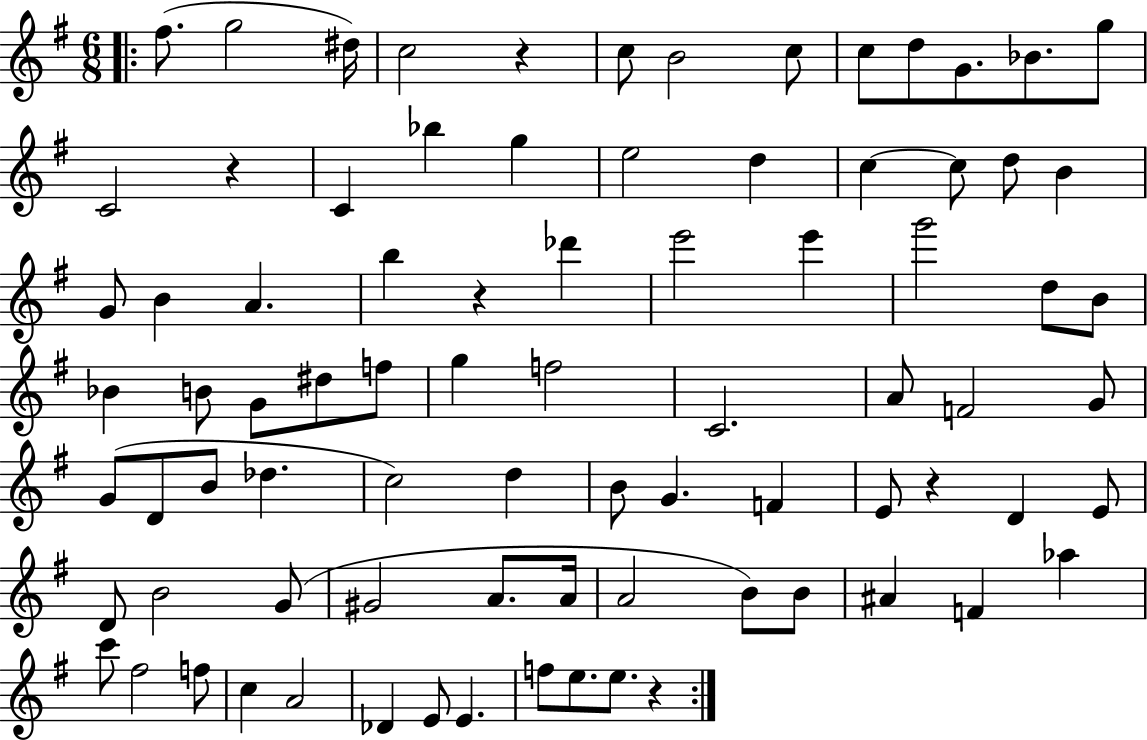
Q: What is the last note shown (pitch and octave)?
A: E5